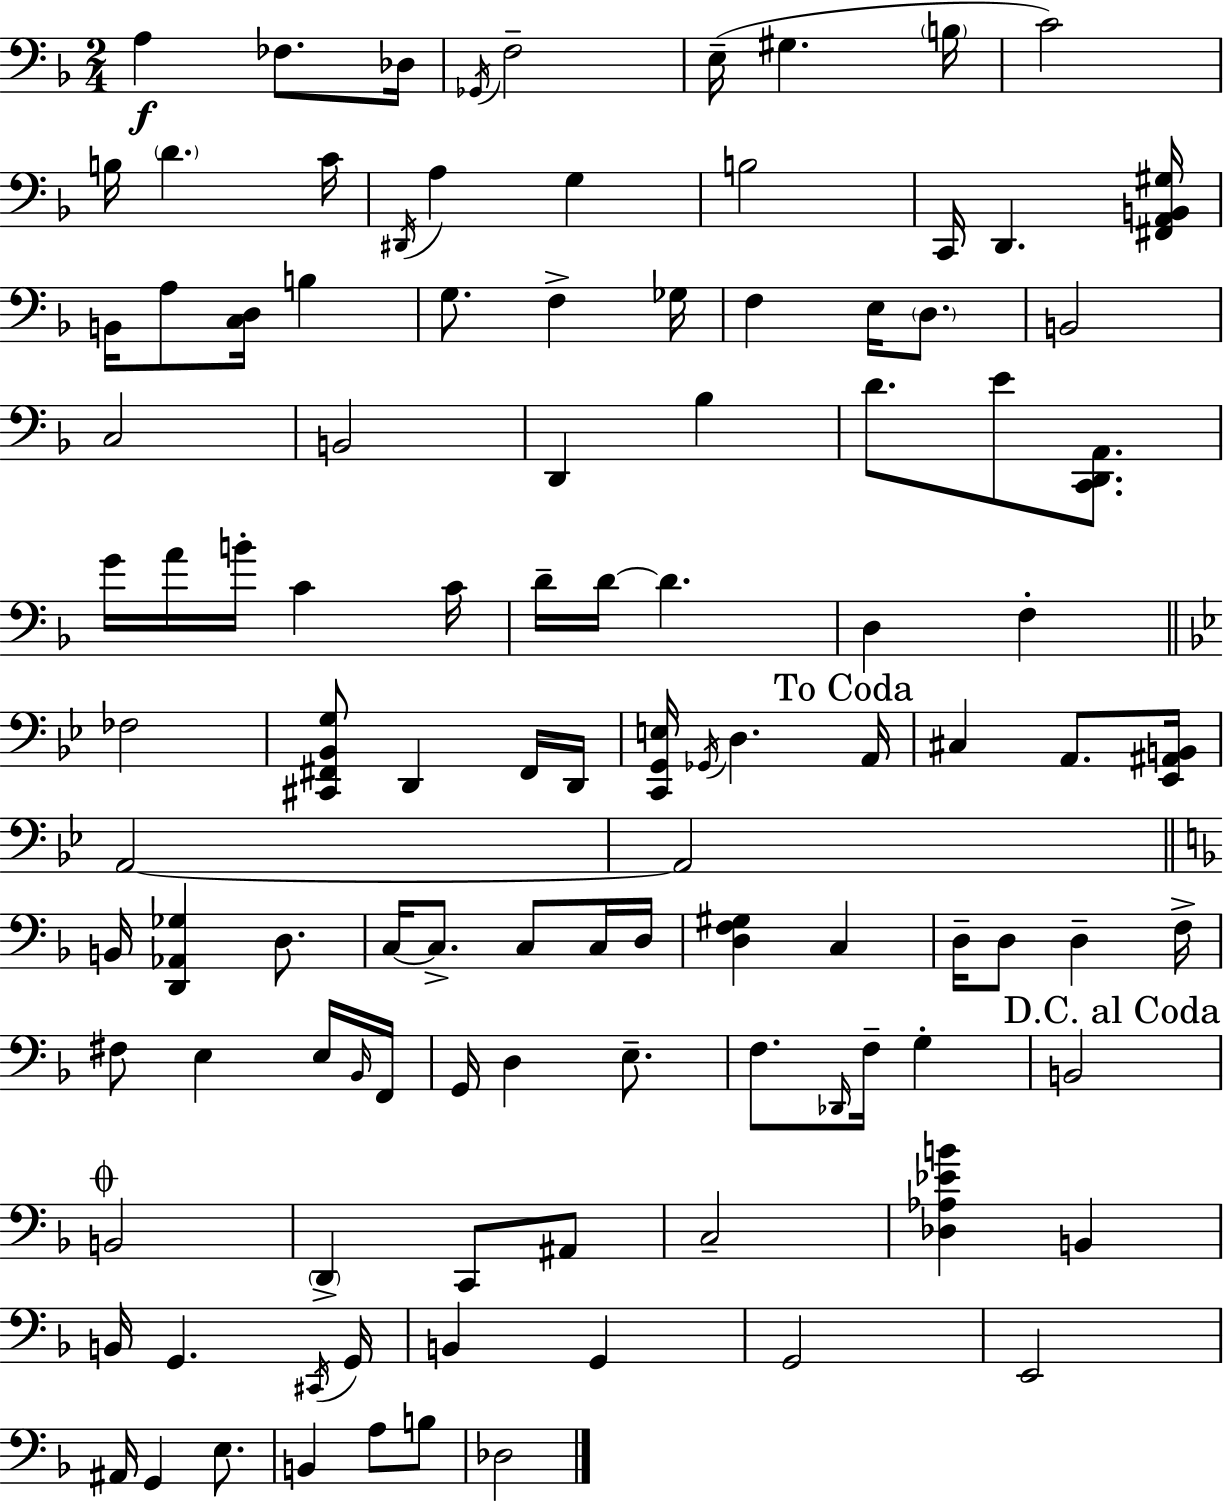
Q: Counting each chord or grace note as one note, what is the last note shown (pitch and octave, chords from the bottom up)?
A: Db3